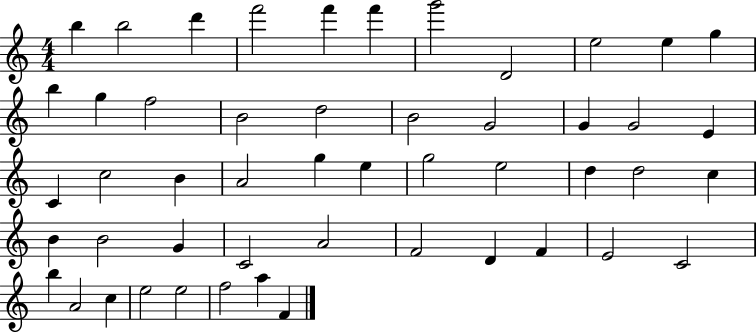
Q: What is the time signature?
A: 4/4